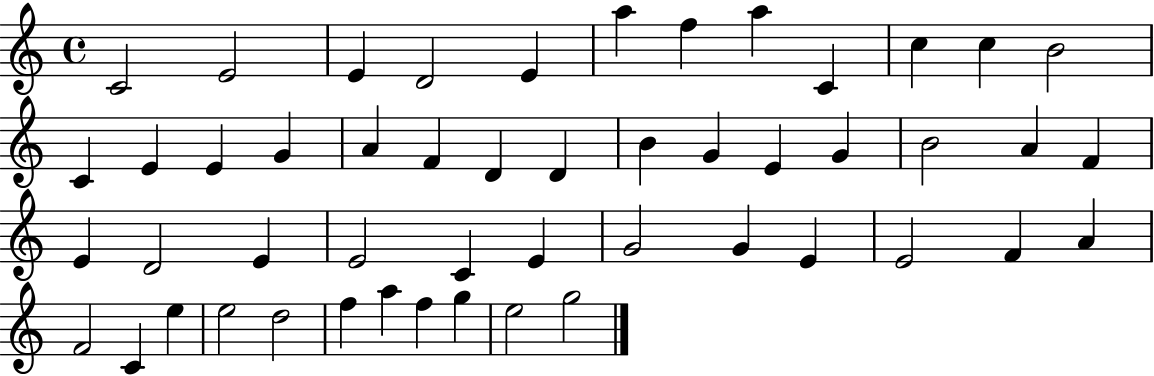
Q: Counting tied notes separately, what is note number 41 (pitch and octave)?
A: C4